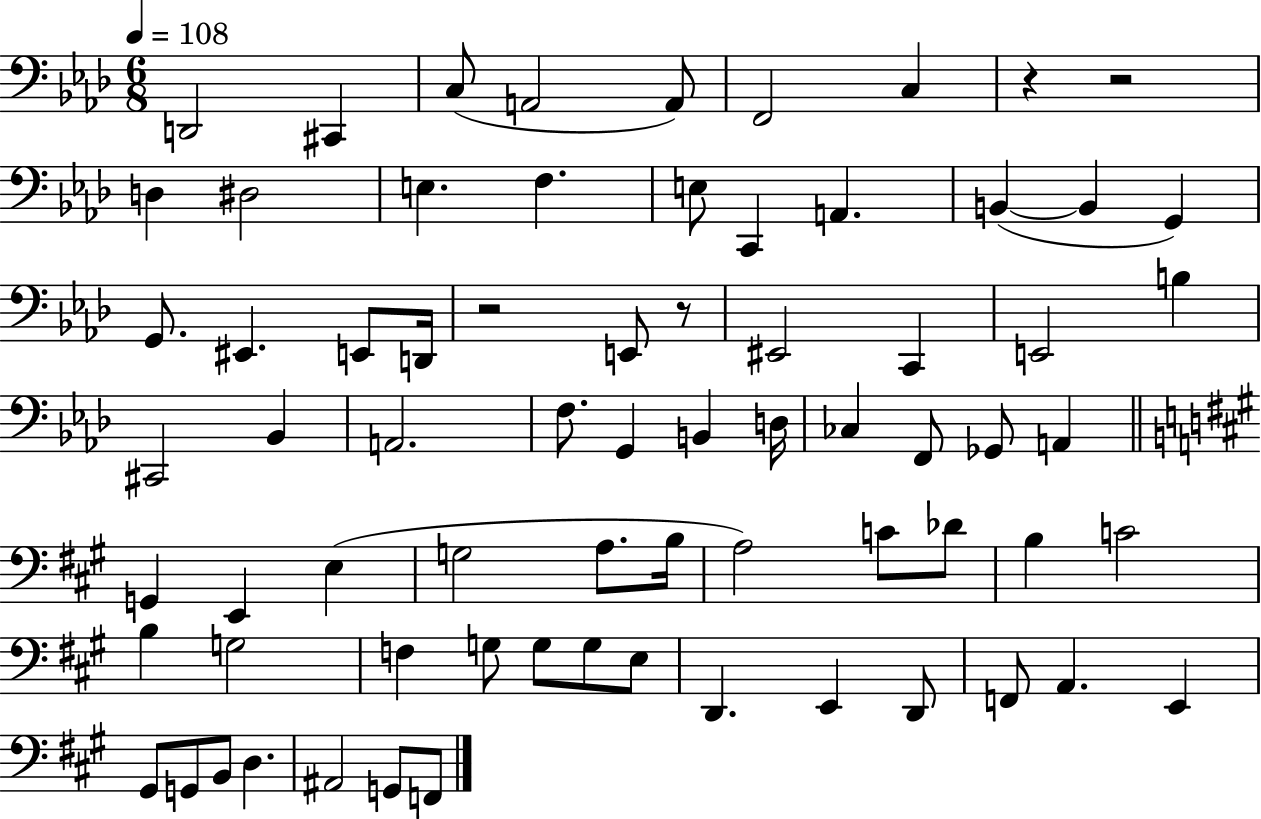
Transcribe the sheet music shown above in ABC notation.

X:1
T:
M:6/8
L:1/8
Q:1/4=108
K:Ab clef=bass
=D,,4 ^C,,2 | (C, =A,,4 =A,,) | F,,4 C,2 | z2 z4 |
=D,2 ^D,4 | =E,3 F,3 | =E, C,,2 =A,,3 | (=B,,2- =B,,2 G,,2) |
G,,3/2 ^E,,3 =E,, =D,,/2 | z4 =E,, z | ^E,,4 C,,2 | =E,,4 =B,2 |
^C,,4 B,,2 | =A,,6 | F,3/2 G,,2 =B,,2 =D,/2 | _C,2 F,, _G,, =A,,2 ||
K:A clef=bass
=G,,2 E,,2 (E,2 | =G,4 A,3/2 B,/2 | A,4) =C _D | B,2 =C4 |
B,2 =G,4 | =F,2 =G, =G, =G, E, | D,,3 E,,2 D,, | =F,, A,,3 E,,2 |
G,, =G,, B,, D,3 | ^A,,4 =G,, =F,, |]